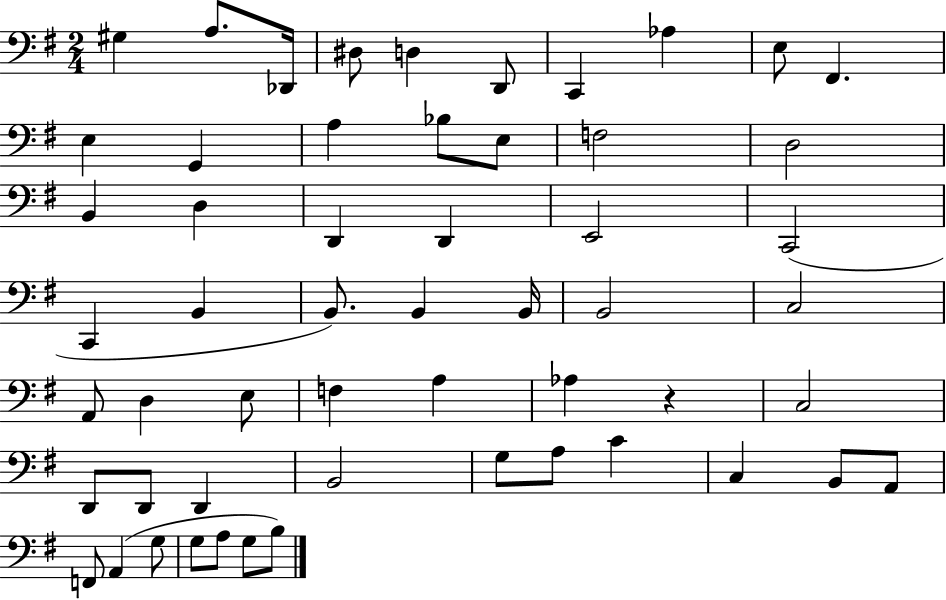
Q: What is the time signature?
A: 2/4